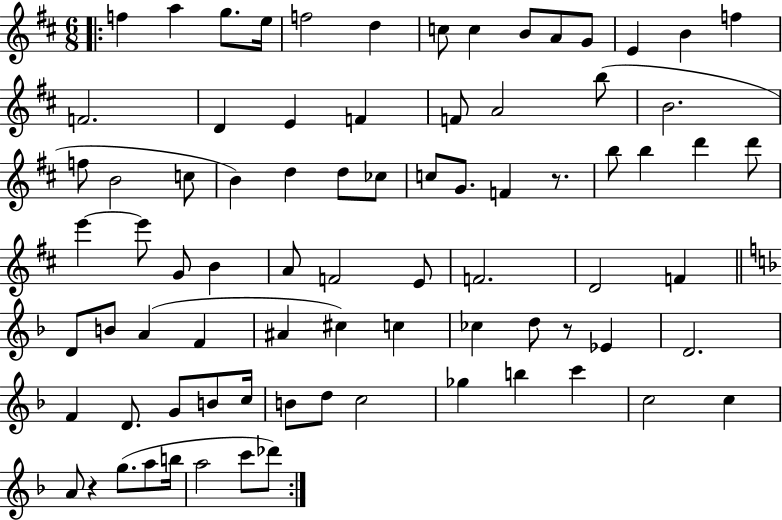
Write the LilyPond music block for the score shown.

{
  \clef treble
  \numericTimeSignature
  \time 6/8
  \key d \major
  \repeat volta 2 { \bar ".|:" f''4 a''4 g''8. e''16 | f''2 d''4 | c''8 c''4 b'8 a'8 g'8 | e'4 b'4 f''4 | \break f'2. | d'4 e'4 f'4 | f'8 a'2 b''8( | b'2. | \break f''8 b'2 c''8 | b'4) d''4 d''8 ces''8 | c''8 g'8. f'4 r8. | b''8 b''4 d'''4 d'''8 | \break e'''4~ e'''8 g'8 b'4 | a'8 f'2 e'8 | f'2. | d'2 f'4 | \break \bar "||" \break \key d \minor d'8 b'8 a'4( f'4 | ais'4 cis''4) c''4 | ces''4 d''8 r8 ees'4 | d'2. | \break f'4 d'8. g'8 b'8 c''16 | b'8 d''8 c''2 | ges''4 b''4 c'''4 | c''2 c''4 | \break a'8 r4 g''8.( a''8 b''16 | a''2 c'''8 des'''8) | }
}